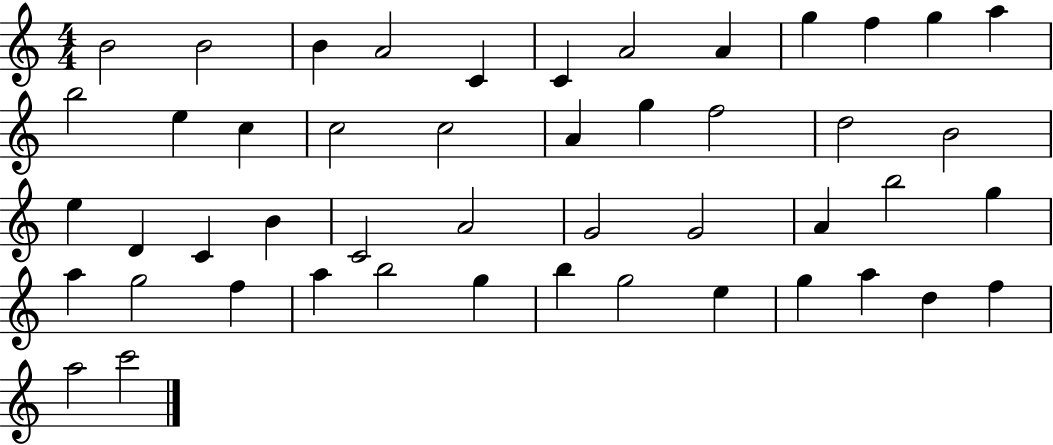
B4/h B4/h B4/q A4/h C4/q C4/q A4/h A4/q G5/q F5/q G5/q A5/q B5/h E5/q C5/q C5/h C5/h A4/q G5/q F5/h D5/h B4/h E5/q D4/q C4/q B4/q C4/h A4/h G4/h G4/h A4/q B5/h G5/q A5/q G5/h F5/q A5/q B5/h G5/q B5/q G5/h E5/q G5/q A5/q D5/q F5/q A5/h C6/h